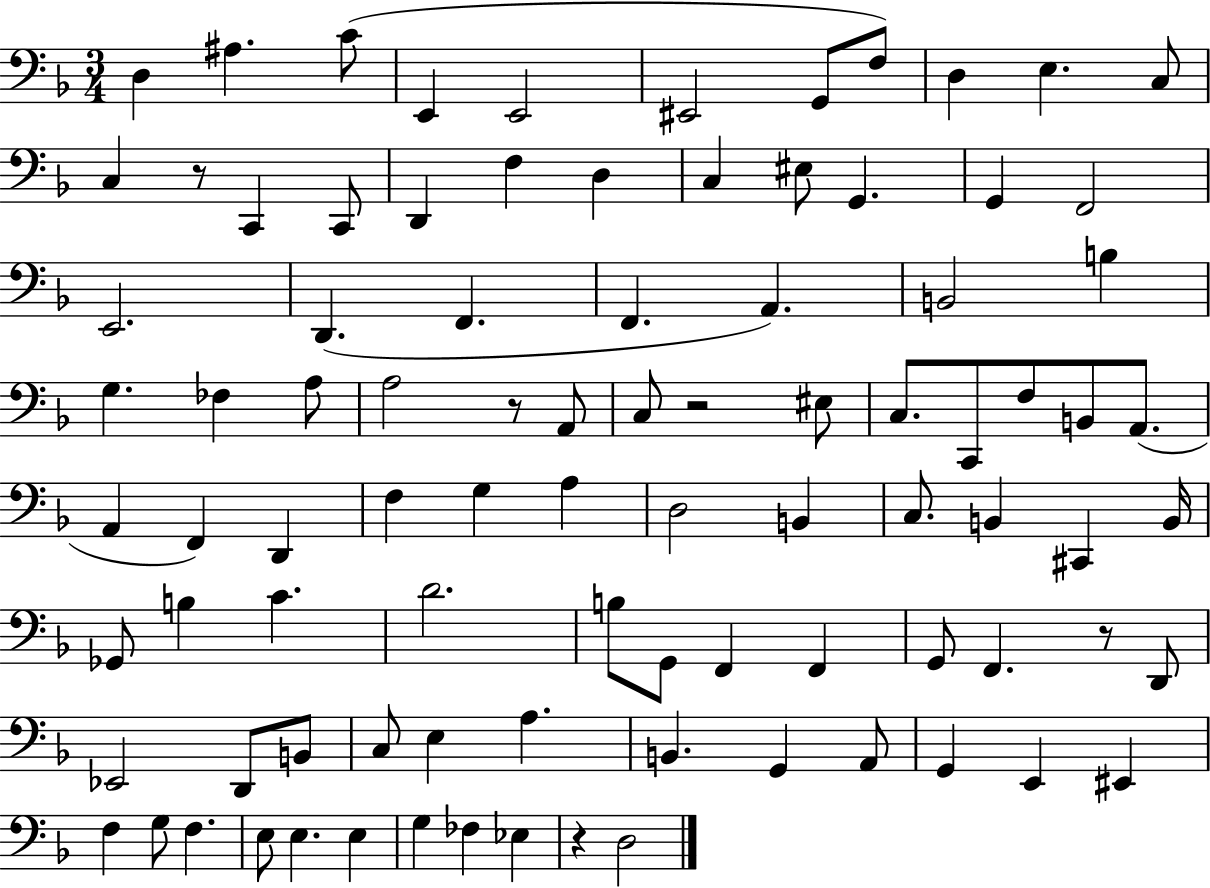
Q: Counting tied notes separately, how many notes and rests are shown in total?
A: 91